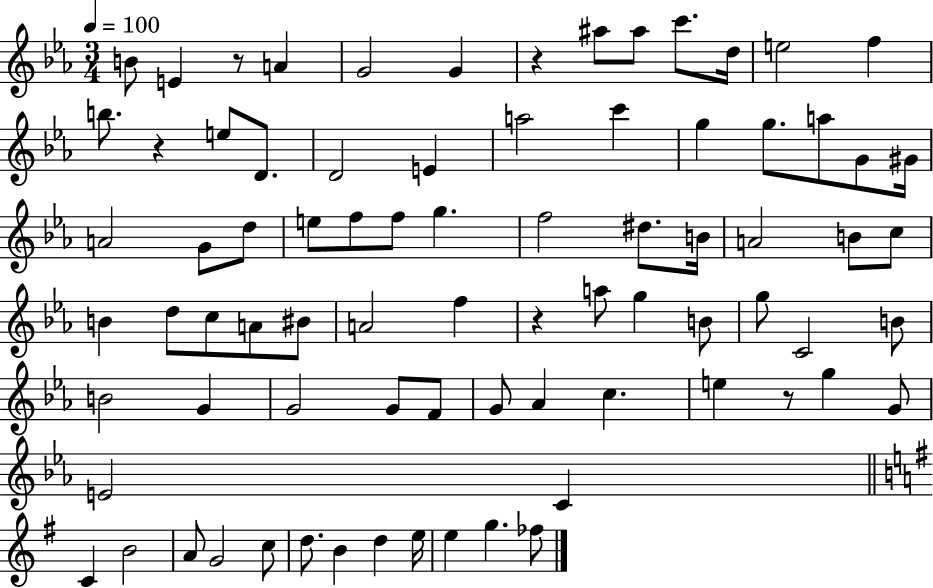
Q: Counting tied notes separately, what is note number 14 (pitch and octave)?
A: D4